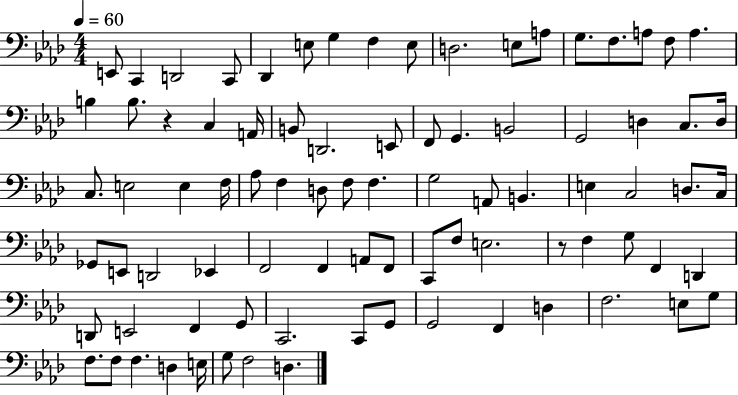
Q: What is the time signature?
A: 4/4